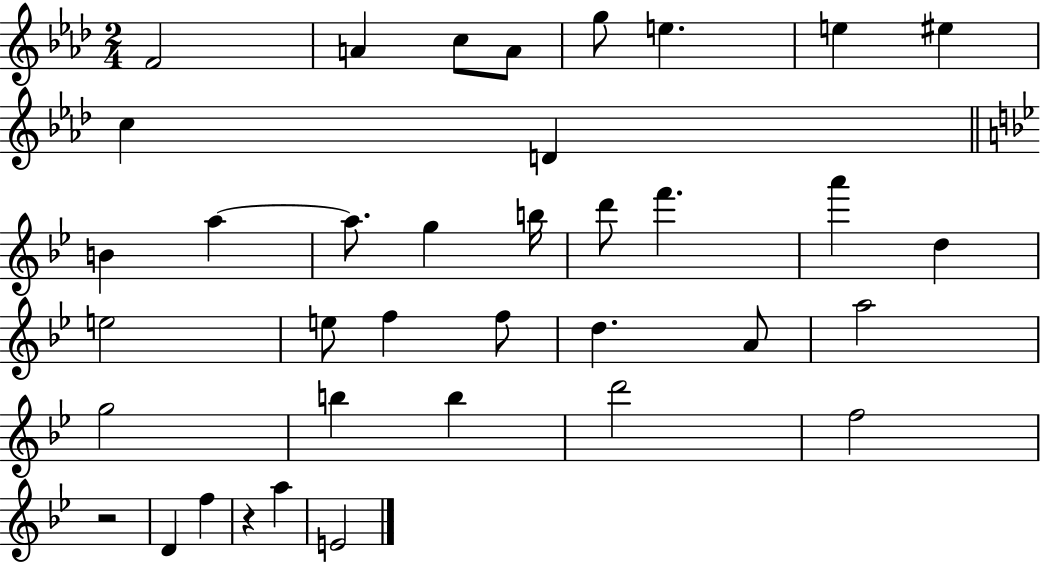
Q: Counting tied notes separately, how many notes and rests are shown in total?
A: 37